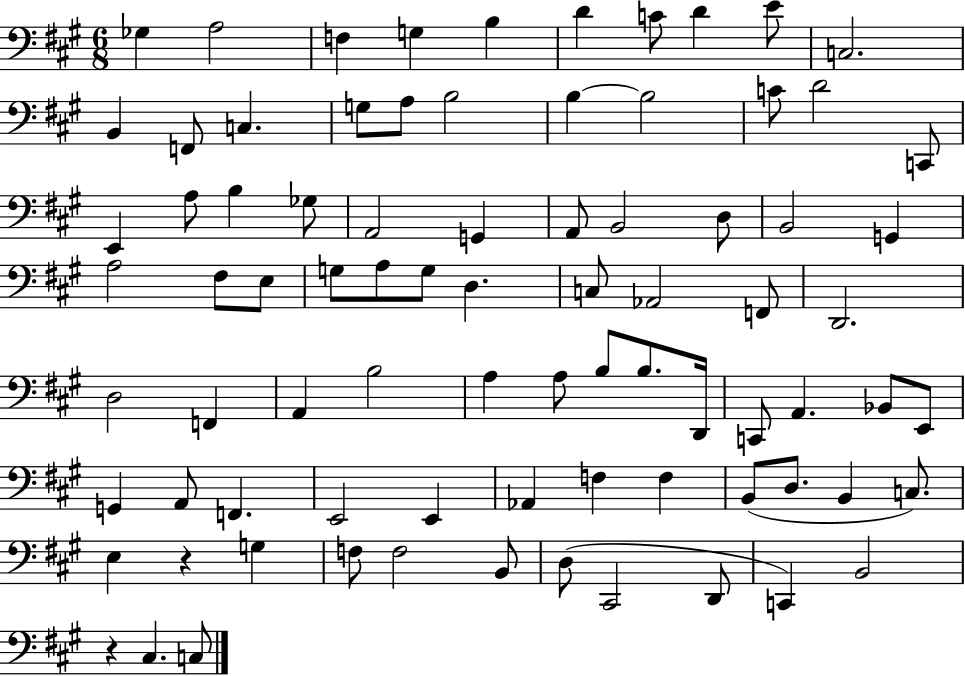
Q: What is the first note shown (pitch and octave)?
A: Gb3